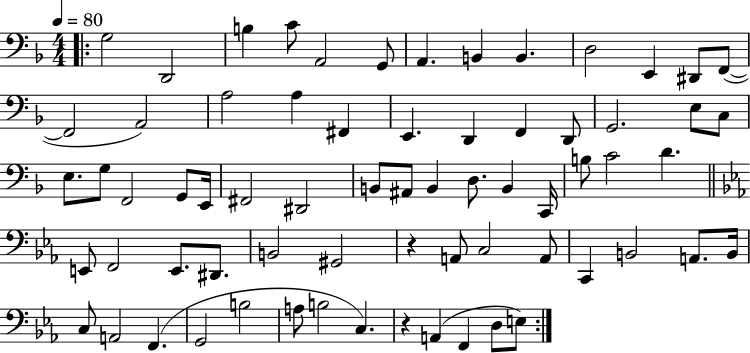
G3/h D2/h B3/q C4/e A2/h G2/e A2/q. B2/q B2/q. D3/h E2/q D#2/e F2/e F2/h A2/h A3/h A3/q F#2/q E2/q. D2/q F2/q D2/e G2/h. E3/e C3/e E3/e. G3/e F2/h G2/e E2/s F#2/h D#2/h B2/e A#2/e B2/q D3/e. B2/q C2/s B3/e C4/h D4/q. E2/e F2/h E2/e. D#2/e. B2/h G#2/h R/q A2/e C3/h A2/e C2/q B2/h A2/e. B2/s C3/e A2/h F2/q. G2/h B3/h A3/e B3/h C3/q. R/q A2/q F2/q D3/e E3/e